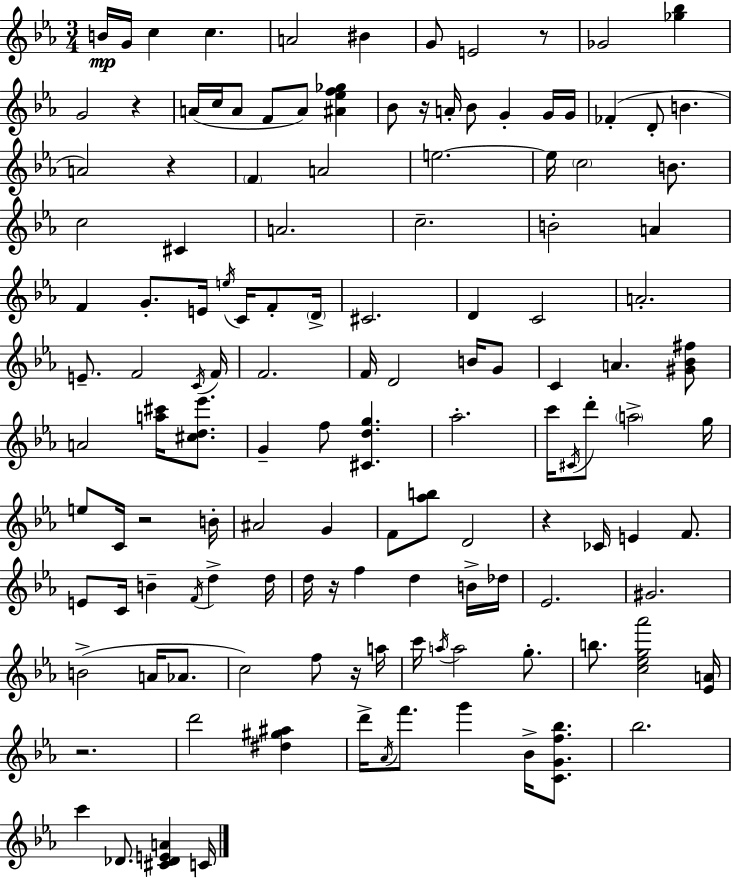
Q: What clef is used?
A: treble